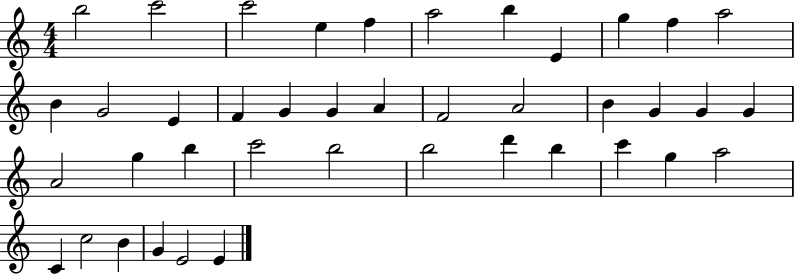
B5/h C6/h C6/h E5/q F5/q A5/h B5/q E4/q G5/q F5/q A5/h B4/q G4/h E4/q F4/q G4/q G4/q A4/q F4/h A4/h B4/q G4/q G4/q G4/q A4/h G5/q B5/q C6/h B5/h B5/h D6/q B5/q C6/q G5/q A5/h C4/q C5/h B4/q G4/q E4/h E4/q